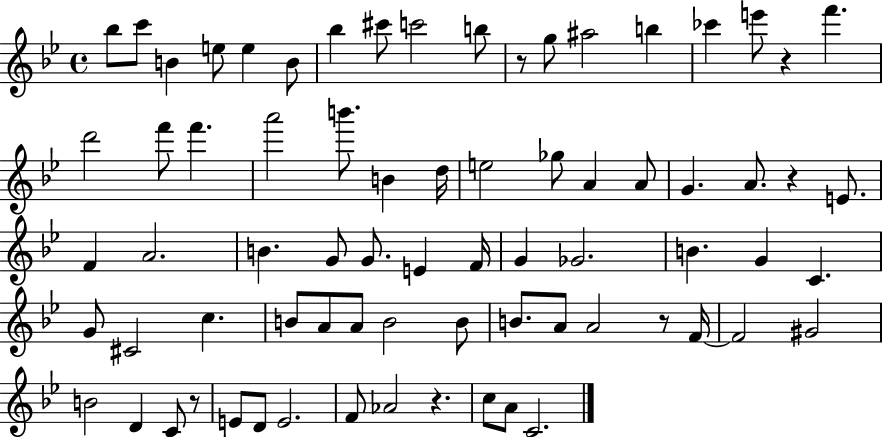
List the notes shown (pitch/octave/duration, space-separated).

Bb5/e C6/e B4/q E5/e E5/q B4/e Bb5/q C#6/e C6/h B5/e R/e G5/e A#5/h B5/q Cb6/q E6/e R/q F6/q. D6/h F6/e F6/q. A6/h B6/e. B4/q D5/s E5/h Gb5/e A4/q A4/e G4/q. A4/e. R/q E4/e. F4/q A4/h. B4/q. G4/e G4/e. E4/q F4/s G4/q Gb4/h. B4/q. G4/q C4/q. G4/e C#4/h C5/q. B4/e A4/e A4/e B4/h B4/e B4/e. A4/e A4/h R/e F4/s F4/h G#4/h B4/h D4/q C4/e R/e E4/e D4/e E4/h. F4/e Ab4/h R/q. C5/e A4/e C4/h.